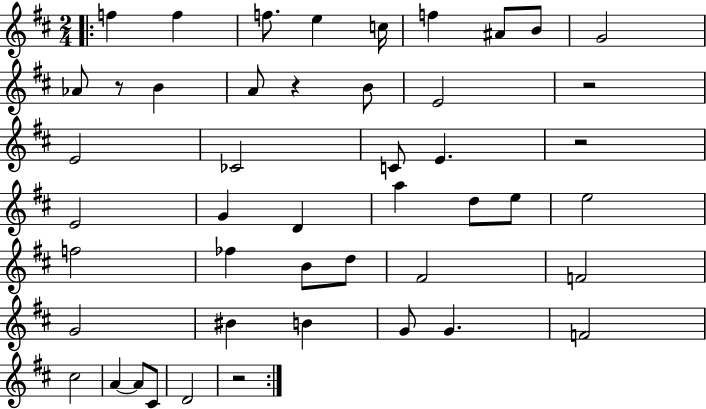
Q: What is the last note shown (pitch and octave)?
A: D4